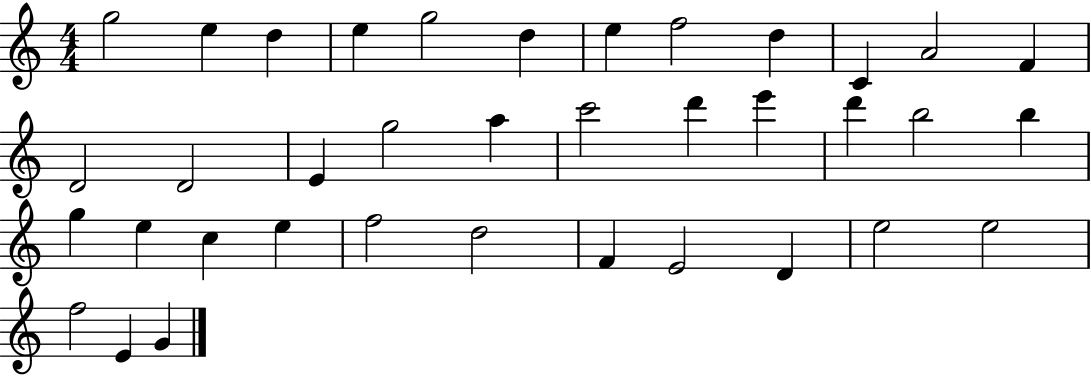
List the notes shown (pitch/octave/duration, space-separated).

G5/h E5/q D5/q E5/q G5/h D5/q E5/q F5/h D5/q C4/q A4/h F4/q D4/h D4/h E4/q G5/h A5/q C6/h D6/q E6/q D6/q B5/h B5/q G5/q E5/q C5/q E5/q F5/h D5/h F4/q E4/h D4/q E5/h E5/h F5/h E4/q G4/q